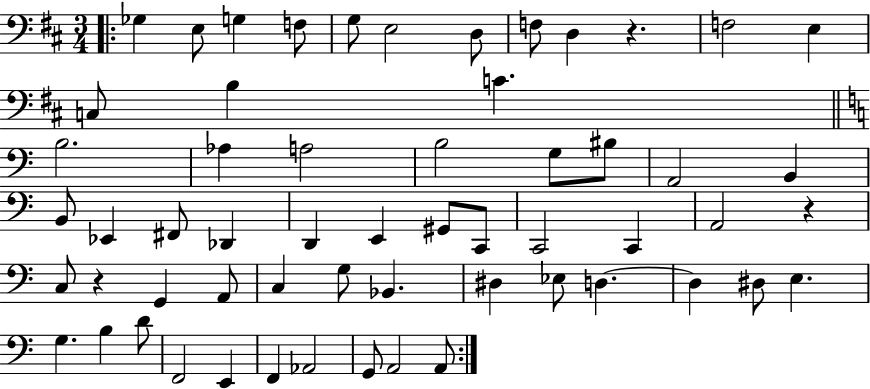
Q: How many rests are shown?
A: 3